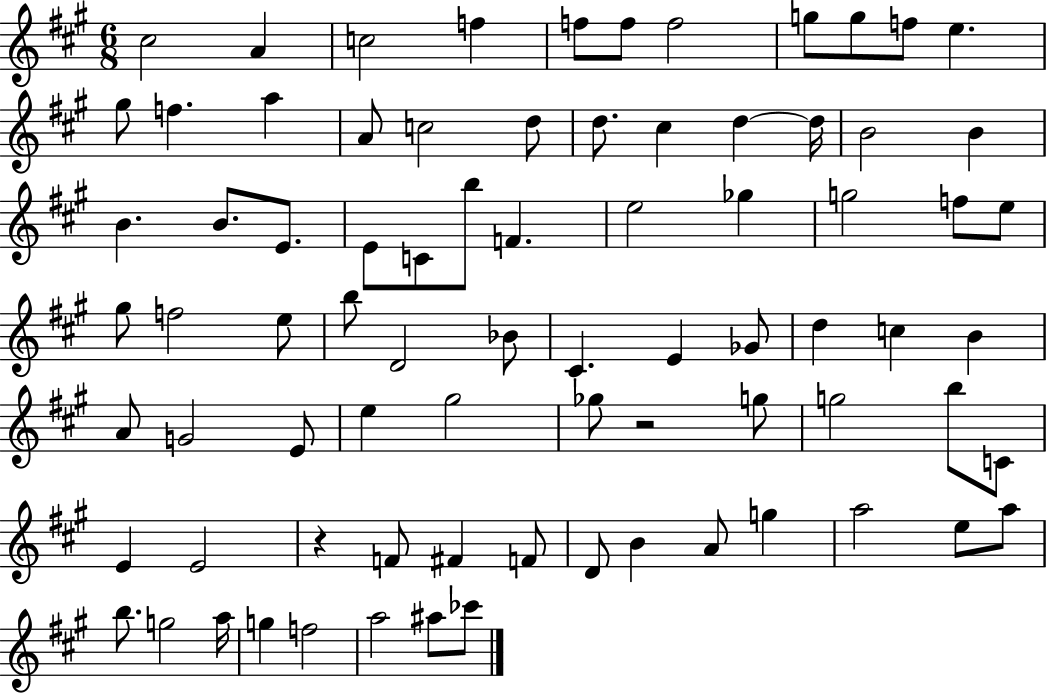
C#5/h A4/q C5/h F5/q F5/e F5/e F5/h G5/e G5/e F5/e E5/q. G#5/e F5/q. A5/q A4/e C5/h D5/e D5/e. C#5/q D5/q D5/s B4/h B4/q B4/q. B4/e. E4/e. E4/e C4/e B5/e F4/q. E5/h Gb5/q G5/h F5/e E5/e G#5/e F5/h E5/e B5/e D4/h Bb4/e C#4/q. E4/q Gb4/e D5/q C5/q B4/q A4/e G4/h E4/e E5/q G#5/h Gb5/e R/h G5/e G5/h B5/e C4/e E4/q E4/h R/q F4/e F#4/q F4/e D4/e B4/q A4/e G5/q A5/h E5/e A5/e B5/e. G5/h A5/s G5/q F5/h A5/h A#5/e Cb6/e